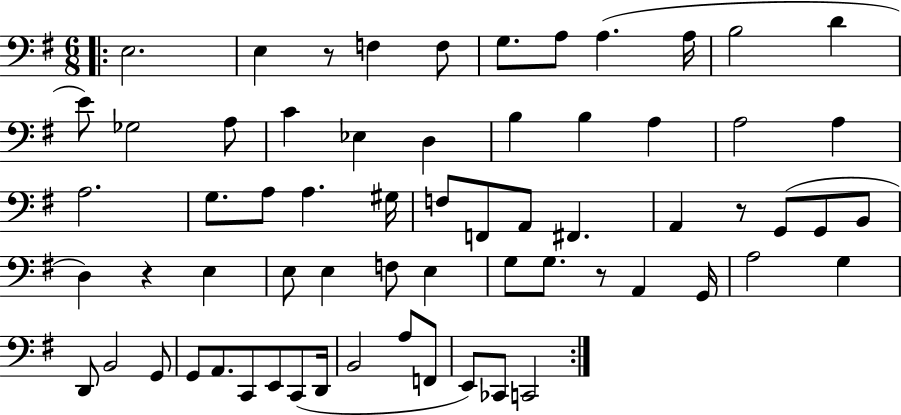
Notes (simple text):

E3/h. E3/q R/e F3/q F3/e G3/e. A3/e A3/q. A3/s B3/h D4/q E4/e Gb3/h A3/e C4/q Eb3/q D3/q B3/q B3/q A3/q A3/h A3/q A3/h. G3/e. A3/e A3/q. G#3/s F3/e F2/e A2/e F#2/q. A2/q R/e G2/e G2/e B2/e D3/q R/q E3/q E3/e E3/q F3/e E3/q G3/e G3/e. R/e A2/q G2/s A3/h G3/q D2/e B2/h G2/e G2/e A2/e. C2/e E2/e C2/e D2/s B2/h A3/e F2/e E2/e Cb2/e C2/h